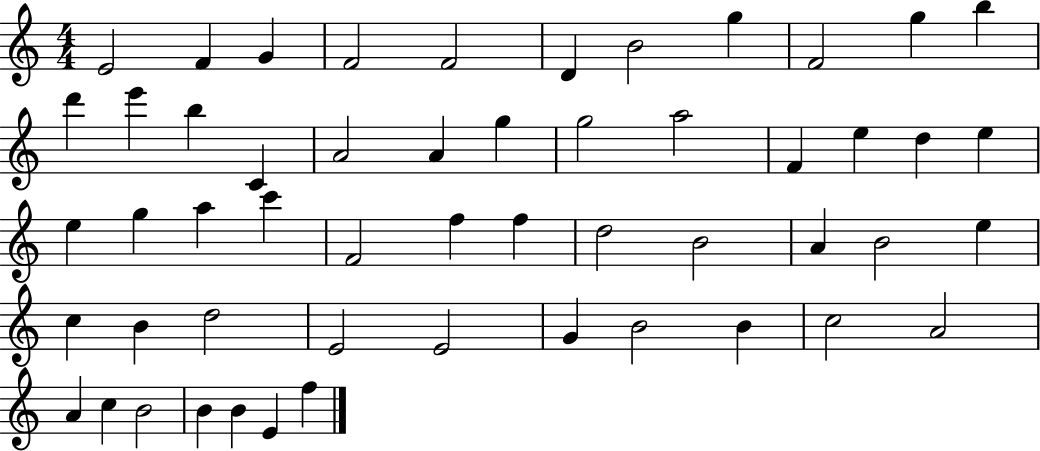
E4/h F4/q G4/q F4/h F4/h D4/q B4/h G5/q F4/h G5/q B5/q D6/q E6/q B5/q C4/q A4/h A4/q G5/q G5/h A5/h F4/q E5/q D5/q E5/q E5/q G5/q A5/q C6/q F4/h F5/q F5/q D5/h B4/h A4/q B4/h E5/q C5/q B4/q D5/h E4/h E4/h G4/q B4/h B4/q C5/h A4/h A4/q C5/q B4/h B4/q B4/q E4/q F5/q